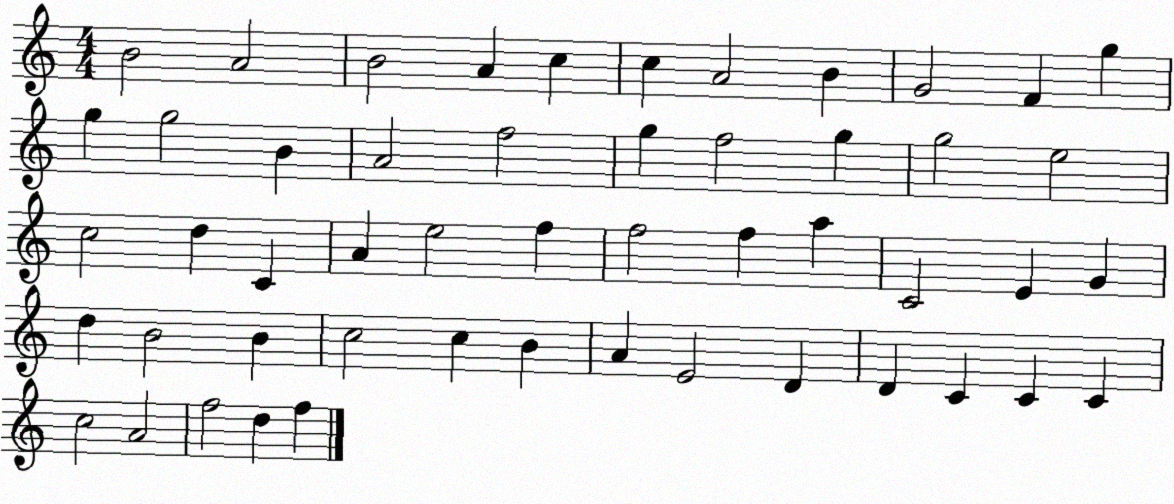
X:1
T:
M:4/4
L:1/8
K:C
B4 A4 | B4 A2 c2 | c2 A4 B2 | G4 F2 g2 |
g2 g4 B2 | A4 f4 | g2 f4 g2 | g4 e4 |
c4 d2 C2 | A2 e4 f2 | f4 f2 a2 | C4 E2 G2 |
d2 B4 B2 | c4 c2 B2 | A2 E4 D2 | D2 C2 C2 C2 |
c4 A4 | f4 d2 f2 |]